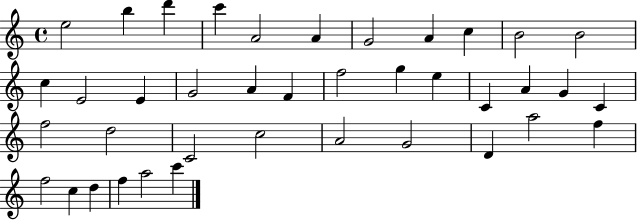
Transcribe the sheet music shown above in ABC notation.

X:1
T:
M:C
L:1/8
K:C
e4 b2 d'2 | c'2 A4 A2 | G4 A2 c2 | B4 B4 |
c2 E4 E2 | G4 A2 F2 | f4 g2 e2 | C2 A2 G2 C2 |
f4 d4 | C4 c4 | A4 G4 | D2 a4 f2 |
f4 c2 d2 | f2 a4 c'2 |]